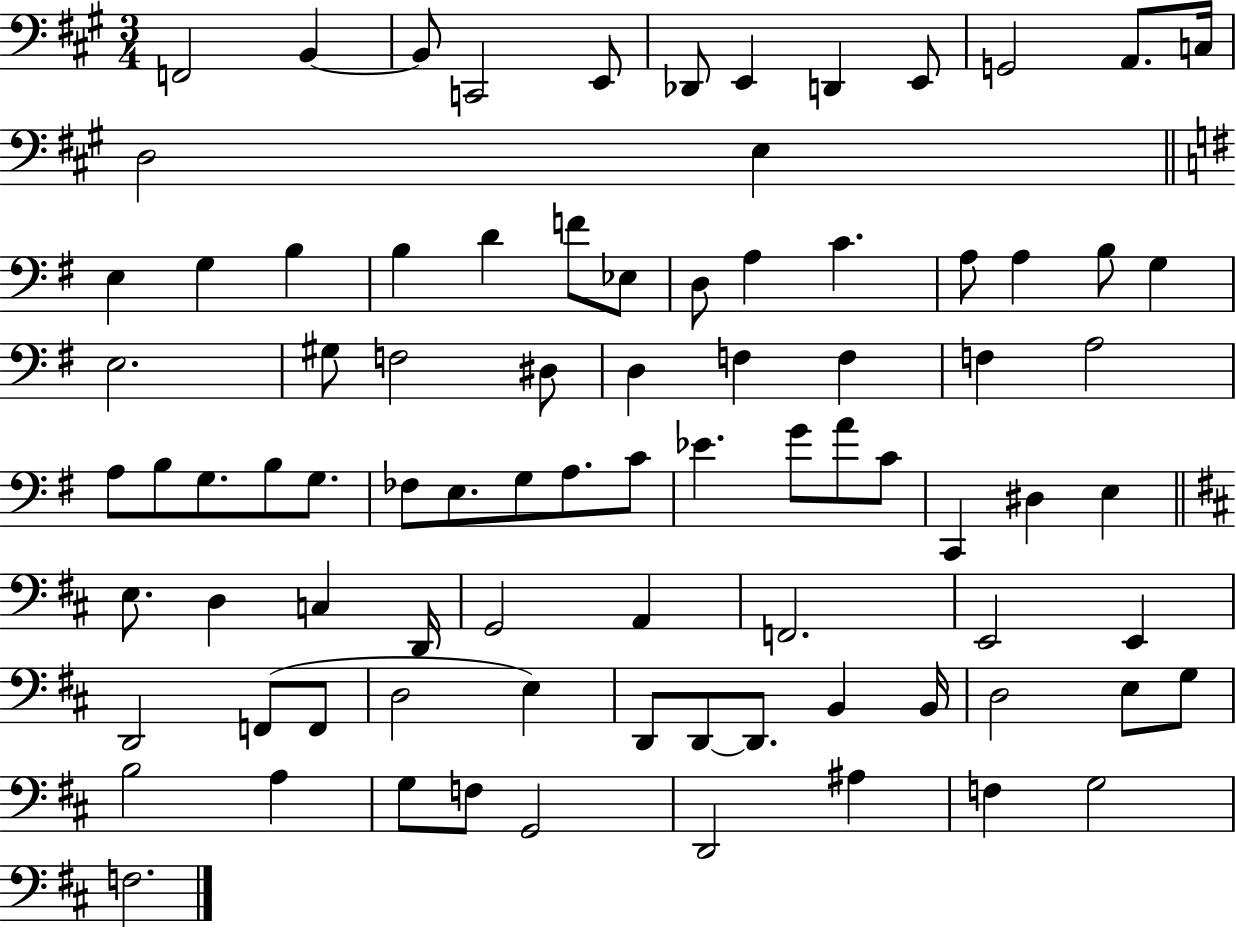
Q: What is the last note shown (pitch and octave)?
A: F3